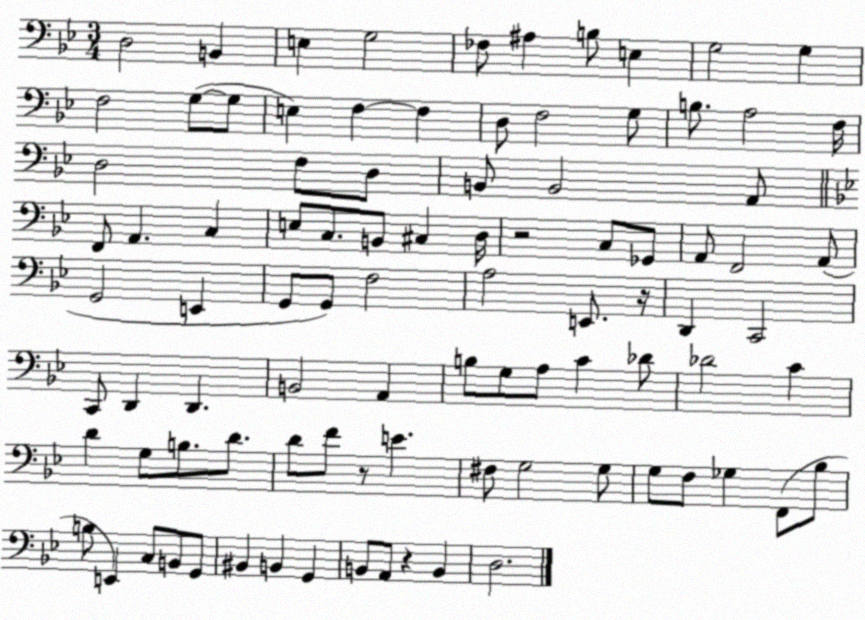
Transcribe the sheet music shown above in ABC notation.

X:1
T:
M:3/4
L:1/8
K:Bb clef=bass
D,4 =B,,2 | =E,2 G,4 | _F, ^A,2 =B, =E,2 | G,4 G,2 |
F,4 (G,- G, | =E,2) F,2- F,2 | D, F,4 G, | =B,3/2 A,4 F,/2 |
D,4 F, D, | =B,, =B,,4 A,, ||
K:Bb clef=bass
F,, A,,3 C,2 | =E, C,3/2 =B,, ^C,2 D,/2 | z4 C, _G,, | A,, F,,4 (A,, |
G,,4 =E,,2 | G,, G,,) F,4 | A,4 =E,,3/2 z/2 | D,,2 C,,4 |
C,, D,,2 D,,3 | =B,,4 A,,2 | =B, G, A, C2 _D | _D4 C2 |
D2 G, =B,3/2 D3/2 | D F z =E3 | ^F, G,4 G, | G, F, _G,2 (F,, B, |
=B, =E,,2) C, =B,, G,, | ^B,,2 =B,,2 G,,2 | =B,, A,, z2 =B,,2 | D,6 |]